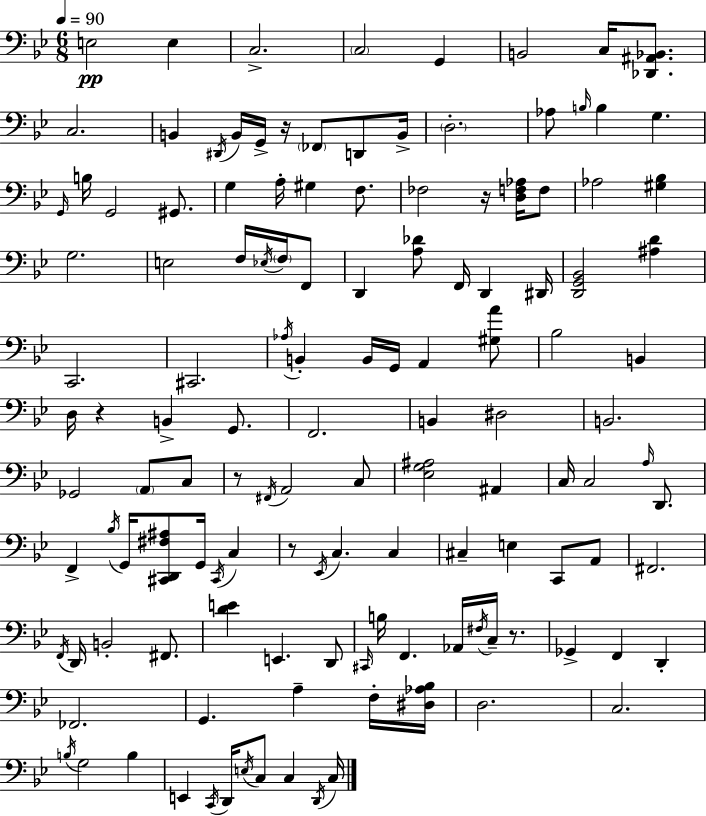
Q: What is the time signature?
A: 6/8